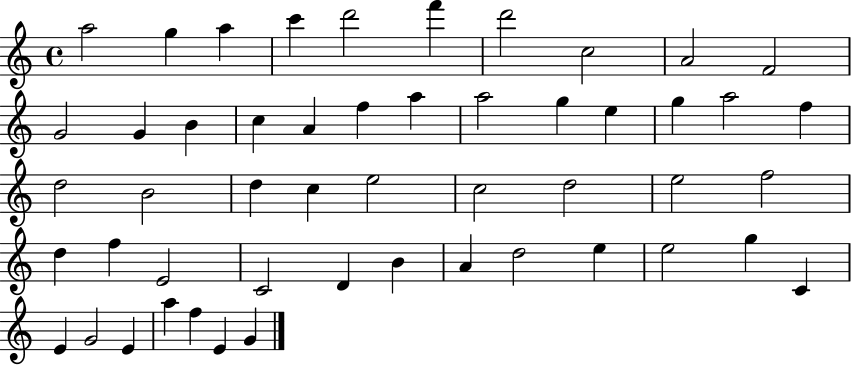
A5/h G5/q A5/q C6/q D6/h F6/q D6/h C5/h A4/h F4/h G4/h G4/q B4/q C5/q A4/q F5/q A5/q A5/h G5/q E5/q G5/q A5/h F5/q D5/h B4/h D5/q C5/q E5/h C5/h D5/h E5/h F5/h D5/q F5/q E4/h C4/h D4/q B4/q A4/q D5/h E5/q E5/h G5/q C4/q E4/q G4/h E4/q A5/q F5/q E4/q G4/q